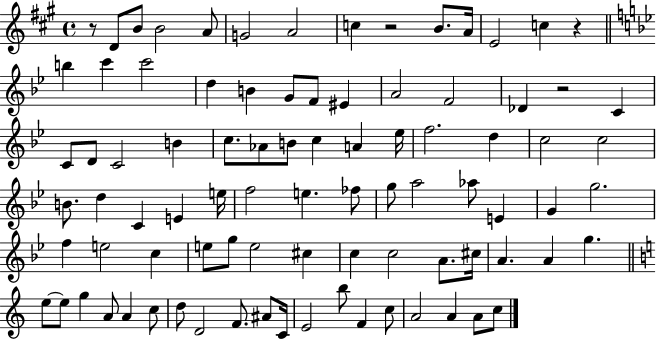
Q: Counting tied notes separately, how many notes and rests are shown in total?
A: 88